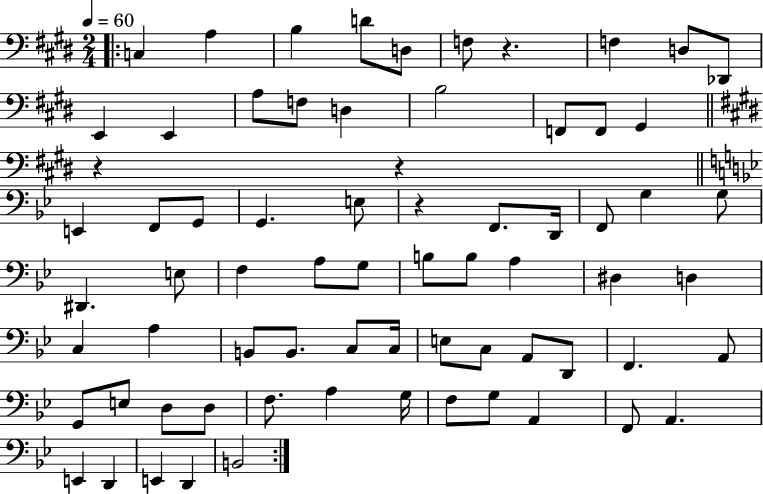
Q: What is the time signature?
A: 2/4